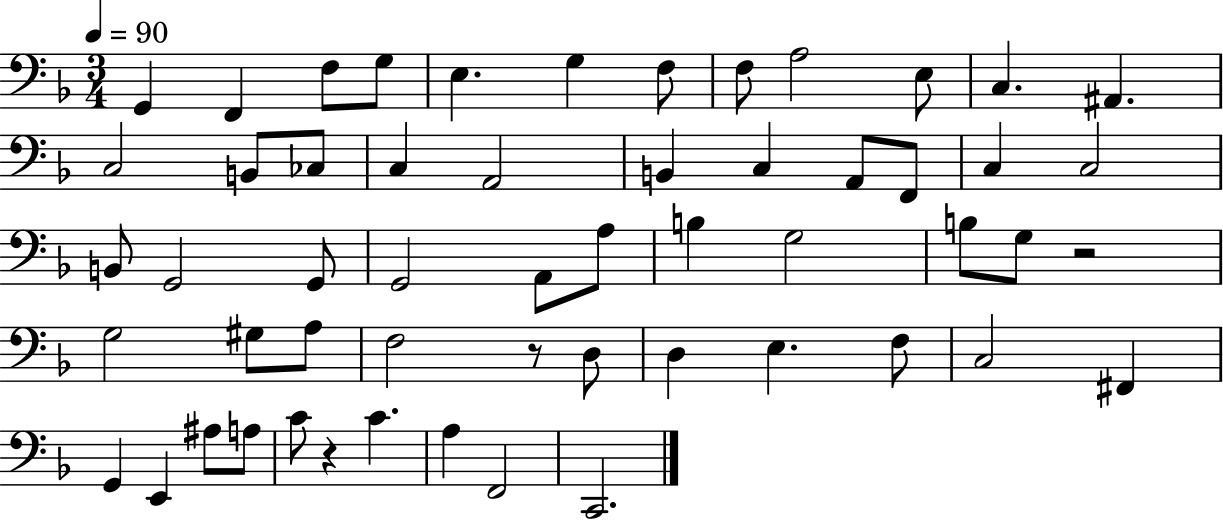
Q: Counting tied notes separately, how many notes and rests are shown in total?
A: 55